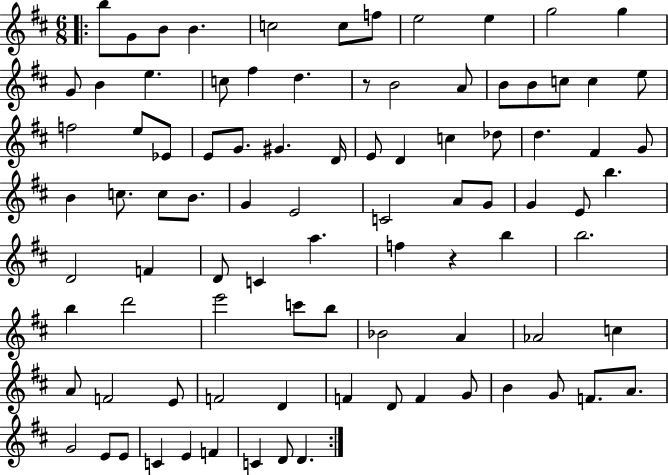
B5/e G4/e B4/e B4/q. C5/h C5/e F5/e E5/h E5/q G5/h G5/q G4/e B4/q E5/q. C5/e F#5/q D5/q. R/e B4/h A4/e B4/e B4/e C5/e C5/q E5/e F5/h E5/e Eb4/e E4/e G4/e. G#4/q. D4/s E4/e D4/q C5/q Db5/e D5/q. F#4/q G4/e B4/q C5/e. C5/e B4/e. G4/q E4/h C4/h A4/e G4/e G4/q E4/e B5/q. D4/h F4/q D4/e C4/q A5/q. F5/q R/q B5/q B5/h. B5/q D6/h E6/h C6/e B5/e Bb4/h A4/q Ab4/h C5/q A4/e F4/h E4/e F4/h D4/q F4/q D4/e F4/q G4/e B4/q G4/e F4/e. A4/e. G4/h E4/e E4/e C4/q E4/q F4/q C4/q D4/e D4/q.